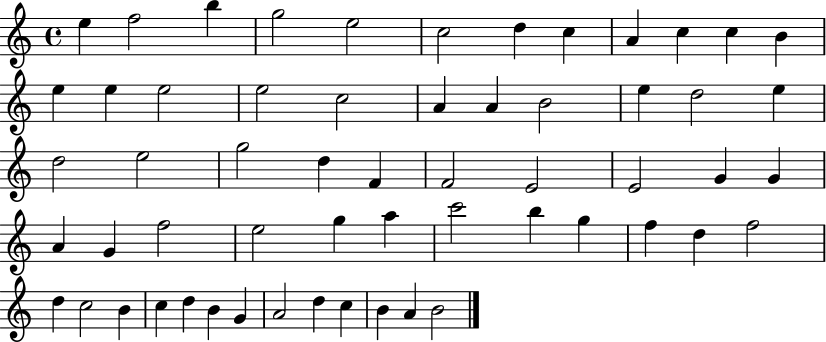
E5/q F5/h B5/q G5/h E5/h C5/h D5/q C5/q A4/q C5/q C5/q B4/q E5/q E5/q E5/h E5/h C5/h A4/q A4/q B4/h E5/q D5/h E5/q D5/h E5/h G5/h D5/q F4/q F4/h E4/h E4/h G4/q G4/q A4/q G4/q F5/h E5/h G5/q A5/q C6/h B5/q G5/q F5/q D5/q F5/h D5/q C5/h B4/q C5/q D5/q B4/q G4/q A4/h D5/q C5/q B4/q A4/q B4/h